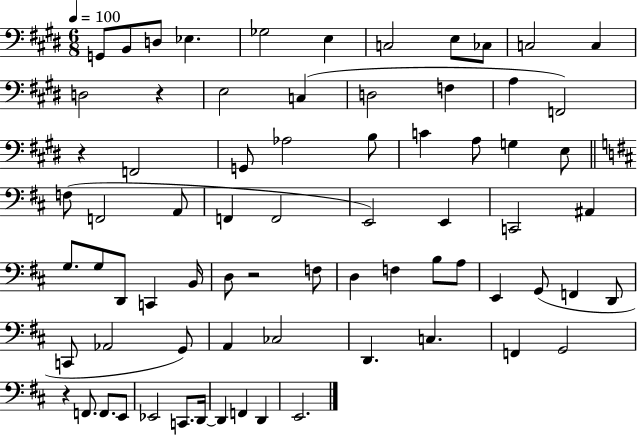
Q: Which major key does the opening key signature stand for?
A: E major